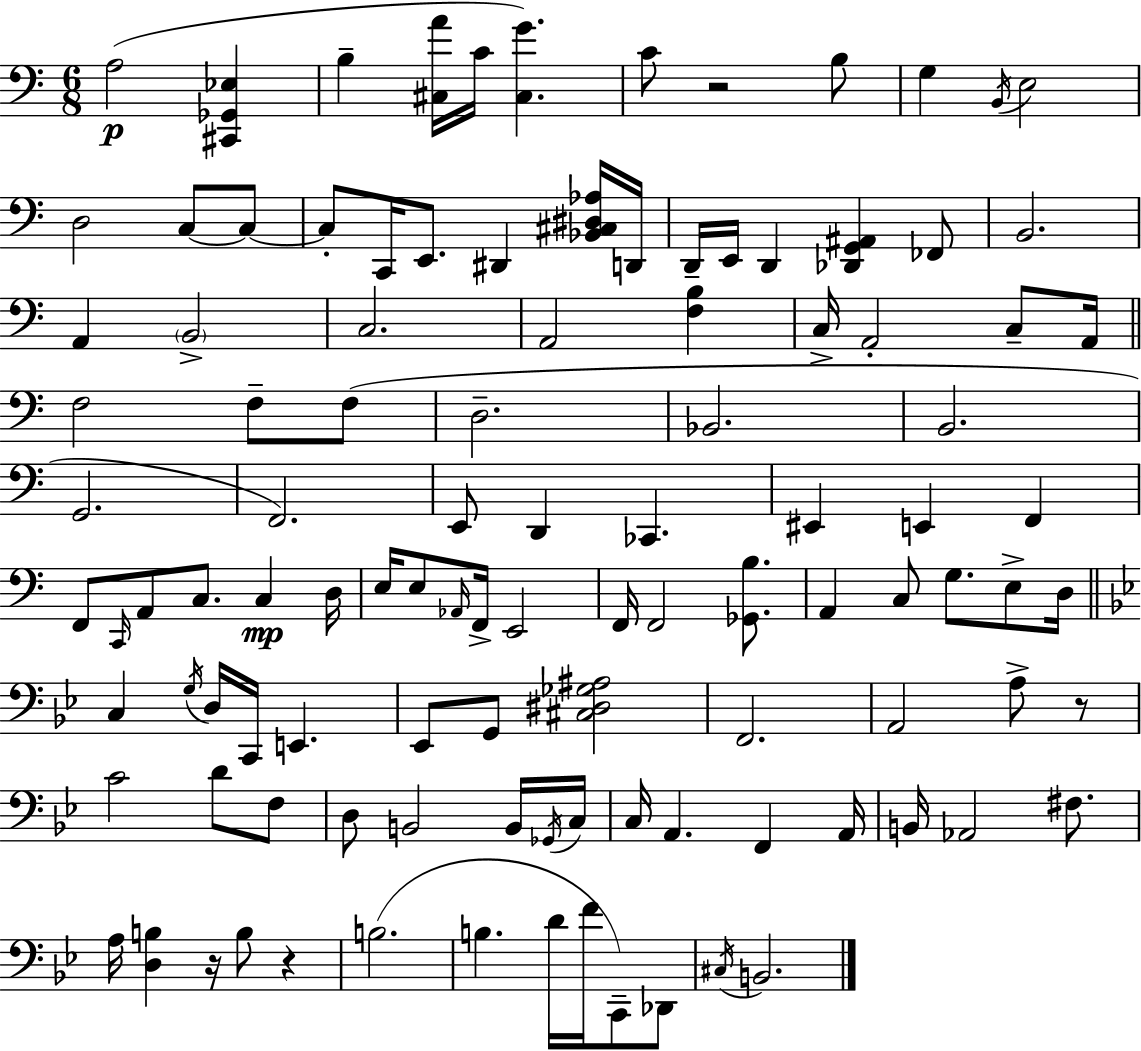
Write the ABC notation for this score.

X:1
T:
M:6/8
L:1/8
K:Am clef=bass
(!p!A,4 [^C,,_G,,_E,]2 | !tenuto!B,2 [^C,A]/2 =C/2 [^C,G]3) | C z4 B, | G,2 {/B,,/2} E,4 |
D,4 C,- C,- | .C, C,,/2 E,,3/2 ^D,,2 [_B,,^C,^D,_A,]/2 =D,,/2 | !tenuto!D,,/2 E,,/2 D,,2 [_D,,G,,^A,,]2 _F,, | B,,6 |
A,,2 !accent!B,,4 | C,6 | A,,4 [F,B,]2 | !accent!C,/2 .A,,4 !tenuto!C, A,,/2 ||
K:C clef=bass
F,4 !tenuto!F, (F, | !tenuto!D,6 | _B,,6 | B,,6 |
G,,6 | F,,6) | E,, D,,2 _C,,3 | ^E,,2 =E,,2 F,,2 |
F,, {C,,/2} A,, C,3/2 !mp!C,2 D,/2 | E,/2 E, {_A,,/2} !accent!F,,/2 E,,4 | F,,/2 F,,4 [_G,,B,]3/2 | A,,2 C, G,3/2 !accent!E, D,/2 ||
K:Bb clef=bass
C,2 {/G,/2} D,/2 C,,/2 =E,,3 | E,, G,, [^C,^D,_G,^A,]4 | F,,6 | A,,4 !accent!A, z |
C4 D F, | D, =B,,4 =B,,/2 {/_G,,/2} C,/2 | C,/2 A,,3 F,,2 A,,/2 | =B,,/2 _A,,4 ^F,3/2 |
A,/2 [D,=B,]2 z/2 =B, z2 | (=B,6 | =B,3 D/2 F/2 !tenuto!C,,) _D,, | {/^C,/2} =B,,6 |]